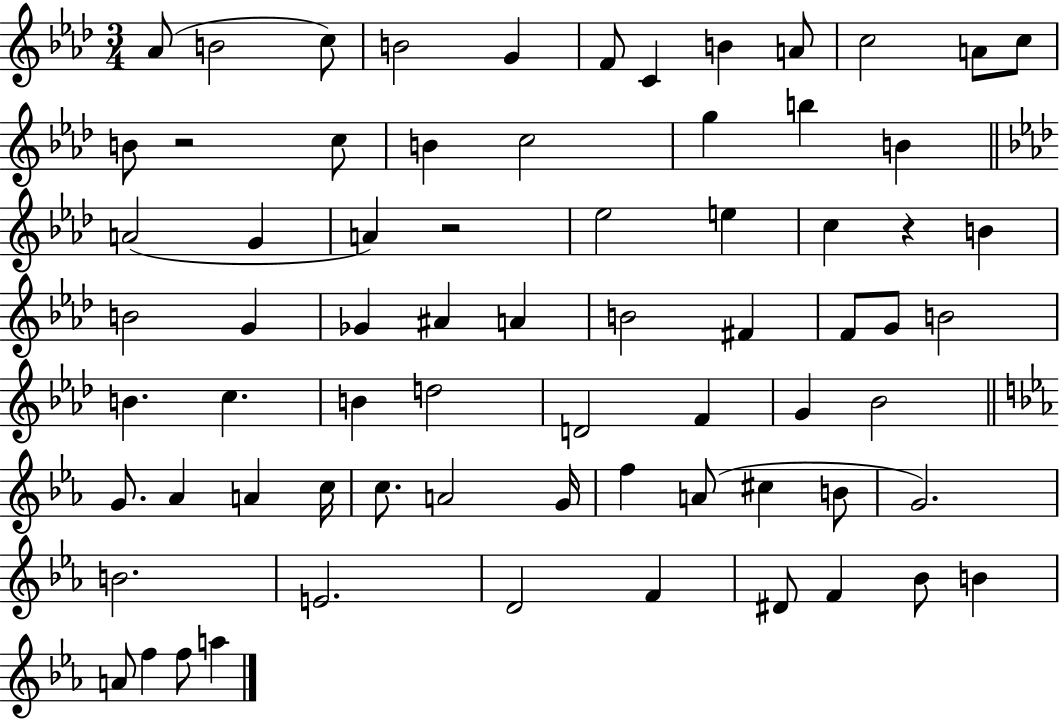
{
  \clef treble
  \numericTimeSignature
  \time 3/4
  \key aes \major
  aes'8( b'2 c''8) | b'2 g'4 | f'8 c'4 b'4 a'8 | c''2 a'8 c''8 | \break b'8 r2 c''8 | b'4 c''2 | g''4 b''4 b'4 | \bar "||" \break \key f \minor a'2( g'4 | a'4) r2 | ees''2 e''4 | c''4 r4 b'4 | \break b'2 g'4 | ges'4 ais'4 a'4 | b'2 fis'4 | f'8 g'8 b'2 | \break b'4. c''4. | b'4 d''2 | d'2 f'4 | g'4 bes'2 | \break \bar "||" \break \key c \minor g'8. aes'4 a'4 c''16 | c''8. a'2 g'16 | f''4 a'8( cis''4 b'8 | g'2.) | \break b'2. | e'2. | d'2 f'4 | dis'8 f'4 bes'8 b'4 | \break a'8 f''4 f''8 a''4 | \bar "|."
}